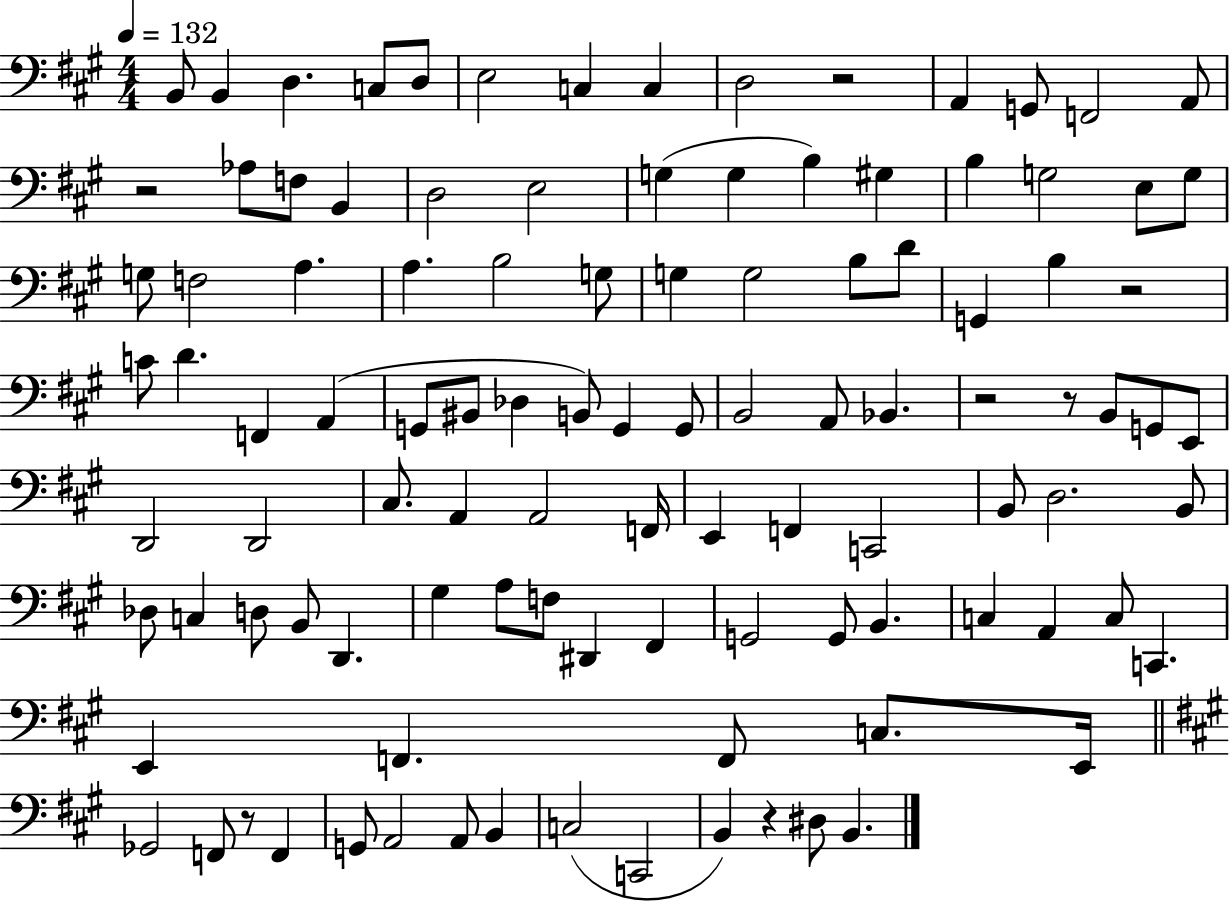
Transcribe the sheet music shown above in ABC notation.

X:1
T:
M:4/4
L:1/8
Q:1/4=132
K:A clef=bass
B,, B,,2 D,3 =C, D, | E,4 =C,2 =C,2 | D,4 z4 | A,,2 =G,, =F,,4 A,, |
z4 _A, =F, B,,2 | D,4 E,4 | (=G,2 =G,2 B,2) ^G,2 | B,2 =G,4 E, =G, |
=G, =F,4 A,3 | A,3 B,4 =G, | =G,2 =G,4 B, D | =G,,2 B,2 z4 |
=C D3 =F,,2 (A,,2 | =G,, ^B,, _D,2 =B,,) =G,,2 =G,, | B,,4 A,, _B,,3 | z4 z B,, =G,, E,, |
D,,4 D,,4 | C,3/2 A,,2 A,,4 =F,,/2 | E,,2 =F,,2 =C,,4 | B,, D,6 B,, |
_D, =C,2 =D, B,, =D,,3 | G,2 A, =F, ^D,,2 ^F,,2 | =G,,4 =G,, B,,3 | =C,2 A,,2 =C, =C,,3 |
E,,2 =F,,3 =F,, =C,3/2 E,,/2 ||
K:A clef=bass
_G,,4 =F,, z =F,,2 | =G,, A,,4 A,, B,,2 | (=C,4 =C,,4 | B,,2) z2 ^D, B,,3 |]